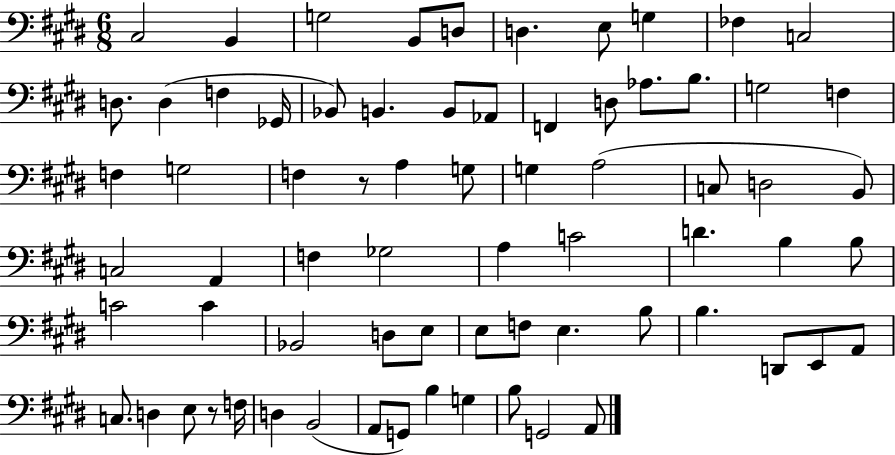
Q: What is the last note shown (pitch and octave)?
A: A2